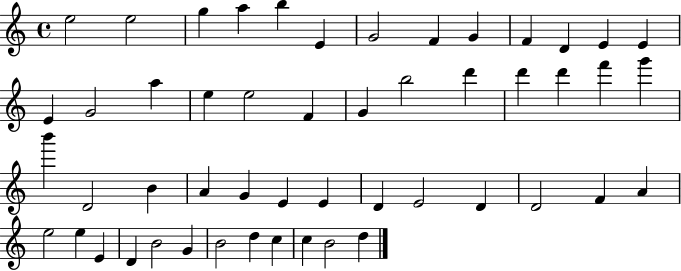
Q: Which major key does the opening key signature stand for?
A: C major